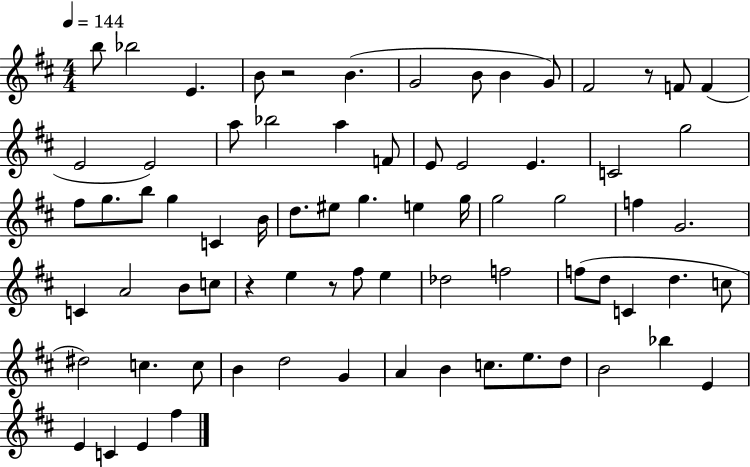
{
  \clef treble
  \numericTimeSignature
  \time 4/4
  \key d \major
  \tempo 4 = 144
  b''8 bes''2 e'4. | b'8 r2 b'4.( | g'2 b'8 b'4 g'8) | fis'2 r8 f'8 f'4( | \break e'2 e'2) | a''8 bes''2 a''4 f'8 | e'8 e'2 e'4. | c'2 g''2 | \break fis''8 g''8. b''8 g''4 c'4 b'16 | d''8. eis''8 g''4. e''4 g''16 | g''2 g''2 | f''4 g'2. | \break c'4 a'2 b'8 c''8 | r4 e''4 r8 fis''8 e''4 | des''2 f''2 | f''8( d''8 c'4 d''4. c''8 | \break dis''2) c''4. c''8 | b'4 d''2 g'4 | a'4 b'4 c''8. e''8. d''8 | b'2 bes''4 e'4 | \break e'4 c'4 e'4 fis''4 | \bar "|."
}